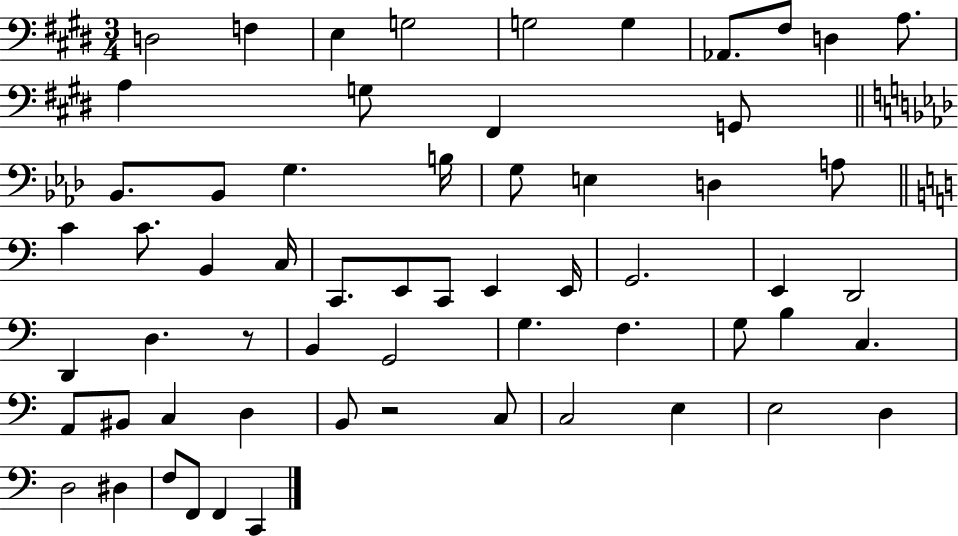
X:1
T:
M:3/4
L:1/8
K:E clef=bass
=D,4 =F,2 | E,2 =G,4 | =G,4 =G,2 | _A,,3/2 F, =D,2 =A,3/2 |
A,2 =G, F,,2 =G,, ||
K:Ab clef=bass
B,,3/2 B,, G,3 =B,/2 | G, =E,2 =D,2 =A, ||
K:C clef=bass
C2 C3/2 B,,2 C,/2 | C,,3/2 E,, C,, E,,2 E,,/2 | G,,6 | E,,2 D,,4 |
D,,2 D,3 z | B,,2 G,,4 | G,3 F,3 | G, B,2 C,3 |
A,, ^B,, C,2 D,2 | B,, z4 C, | C,4 E,2 | E,4 D,2 |
D,4 ^D,2 | F, F,, F,,2 C,,2 |]